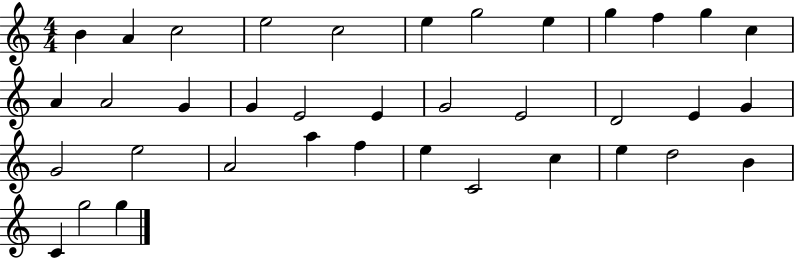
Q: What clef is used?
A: treble